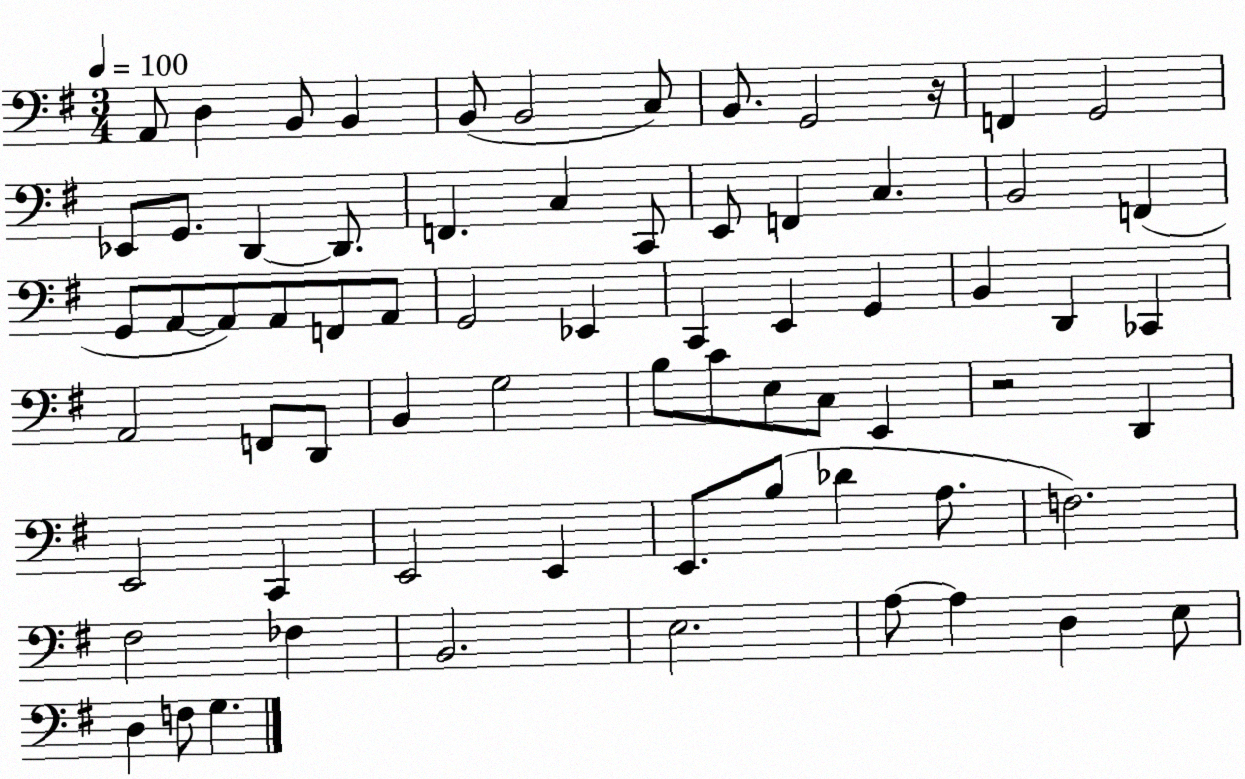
X:1
T:
M:3/4
L:1/8
Q:1/4=100
K:G clef=bass
A,, D,2 B,, B,,2 | (B,, B,,4 C,) | B,,3/2 G,,4 z/2 | =F,,2 G,,4 |
_E,, G,,3/2 D,,2- D,,3/2 | =F,,3 C,2 C,, | E,, =F,,2 C,3 | B,,4 (=F,,2 |
G,, A,,- A,,) A,, =F,, A,, | G,,4 _E,,2 | C,,2 E,,2 G,,2 | B,,2 D,,2 _C,,2 |
A,,4 =F,, D,, | B,,2 G,4 | B, C E, C, E,,2 | z4 D,,2 |
E,,4 C,,2 | E,,4 E,,2 | E,,3/2 (B, _D2 A,3/2 | =F,6) |
F,4 _F,2 | B,,6 | E,6 | A,- A,2 D,2 E, |
D,2 =F, G,3 |]